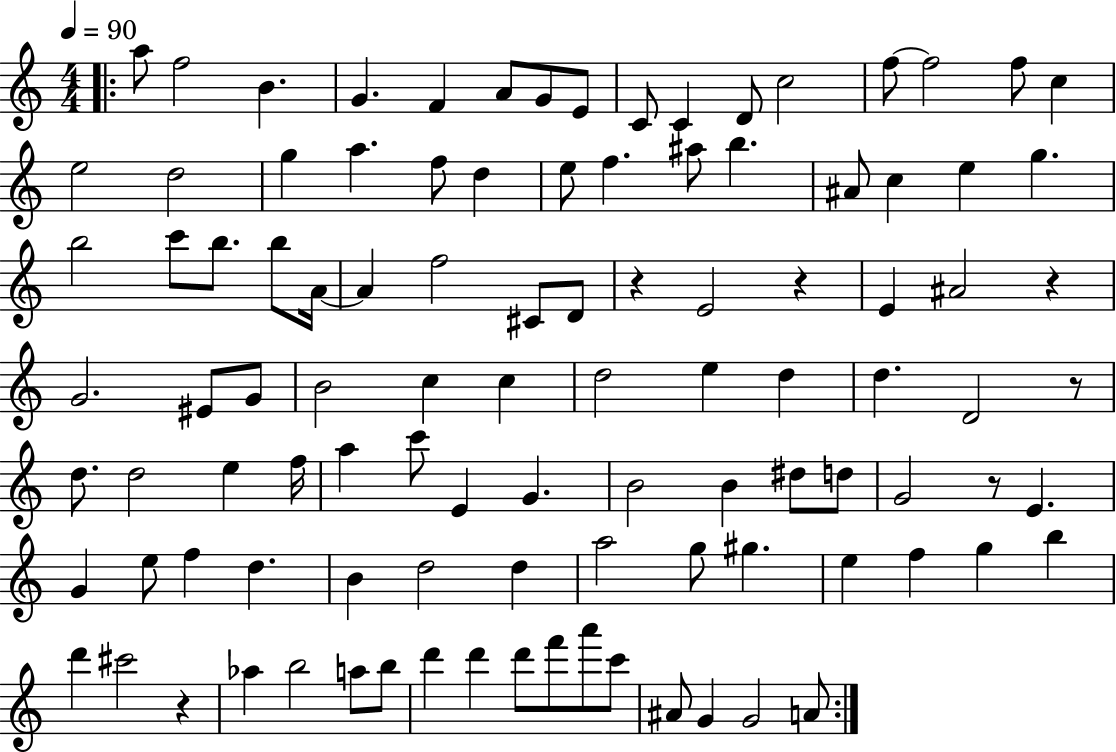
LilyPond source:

{
  \clef treble
  \numericTimeSignature
  \time 4/4
  \key c \major
  \tempo 4 = 90
  \repeat volta 2 { \bar ".|:" a''8 f''2 b'4. | g'4. f'4 a'8 g'8 e'8 | c'8 c'4 d'8 c''2 | f''8~ f''2 f''8 c''4 | \break e''2 d''2 | g''4 a''4. f''8 d''4 | e''8 f''4. ais''8 b''4. | ais'8 c''4 e''4 g''4. | \break b''2 c'''8 b''8. b''8 a'16~ | a'4 f''2 cis'8 d'8 | r4 e'2 r4 | e'4 ais'2 r4 | \break g'2. eis'8 g'8 | b'2 c''4 c''4 | d''2 e''4 d''4 | d''4. d'2 r8 | \break d''8. d''2 e''4 f''16 | a''4 c'''8 e'4 g'4. | b'2 b'4 dis''8 d''8 | g'2 r8 e'4. | \break g'4 e''8 f''4 d''4. | b'4 d''2 d''4 | a''2 g''8 gis''4. | e''4 f''4 g''4 b''4 | \break d'''4 cis'''2 r4 | aes''4 b''2 a''8 b''8 | d'''4 d'''4 d'''8 f'''8 a'''8 c'''8 | ais'8 g'4 g'2 a'8 | \break }
}